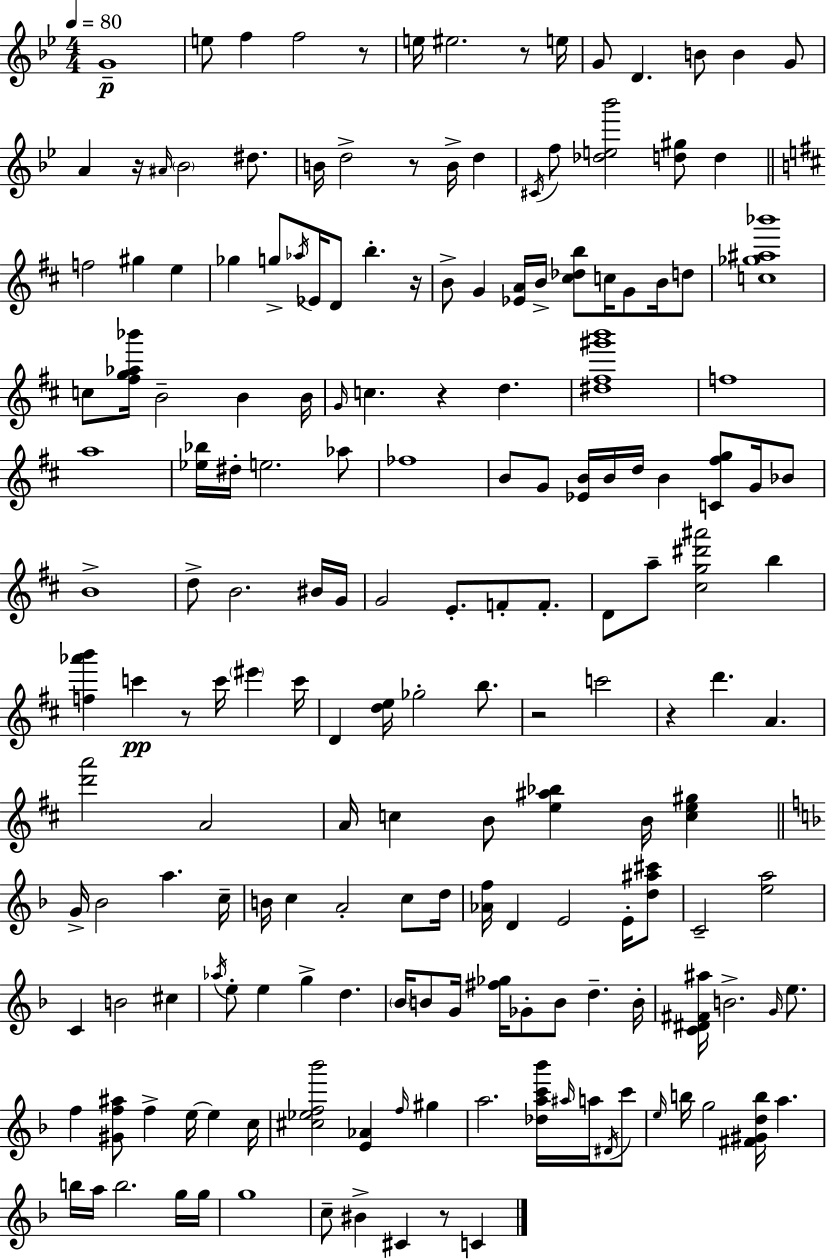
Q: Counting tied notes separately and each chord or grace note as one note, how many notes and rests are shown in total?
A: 179